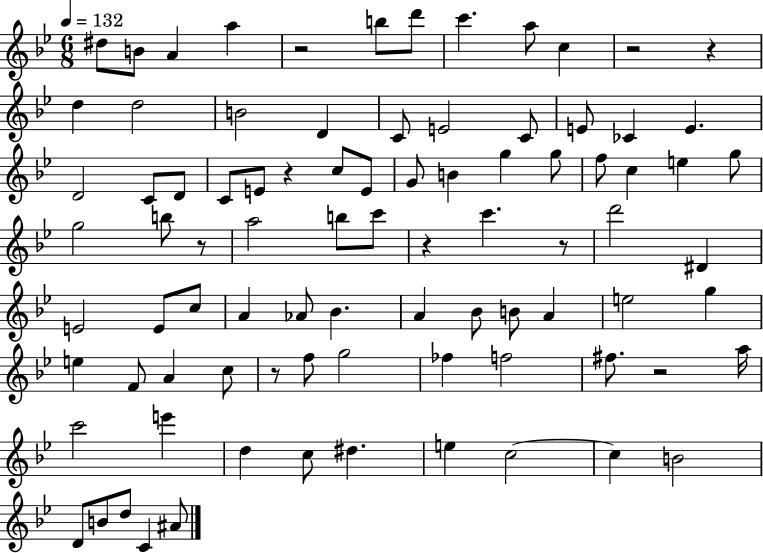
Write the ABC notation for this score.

X:1
T:
M:6/8
L:1/8
Q:1/4=132
K:Bb
^d =B A2 a2 | z4 =b d' | c'3 a c2 | z4 z2 |
d2 d4 | =B4 D2 | C =E4 C | =E _C2 =E3 |
D4 C D | C =E z2 c =E | G =B2 g2 g | f c2 =e2 g |
g4 =b z | a4 =b c' | z2 c'3 z | d'4 ^D2 |
=E4 =E c | A2 _A B3 | A2 B =B A2 | =e4 g2 |
=e2 F A2 c | z f g4 | _f2 =f4 | ^f3/2 z4 a/2 |
c'4 =e'2 | d2 c ^d3 | =e2 c4- | c2 =B4 |
D =B d C2 ^A |]